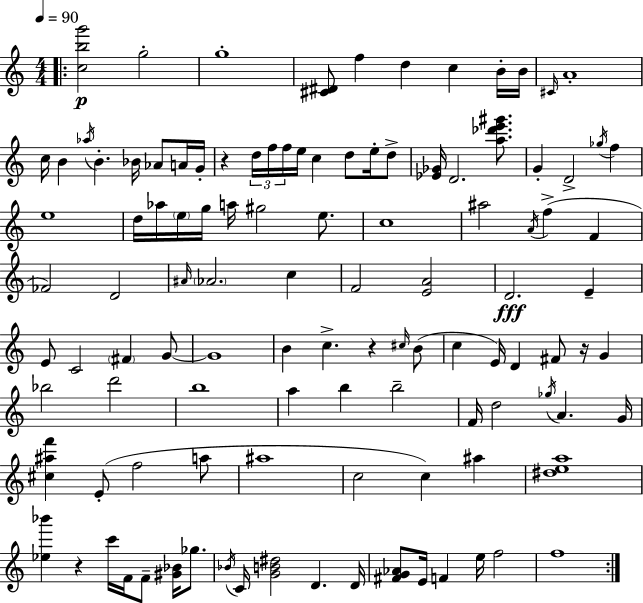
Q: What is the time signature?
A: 4/4